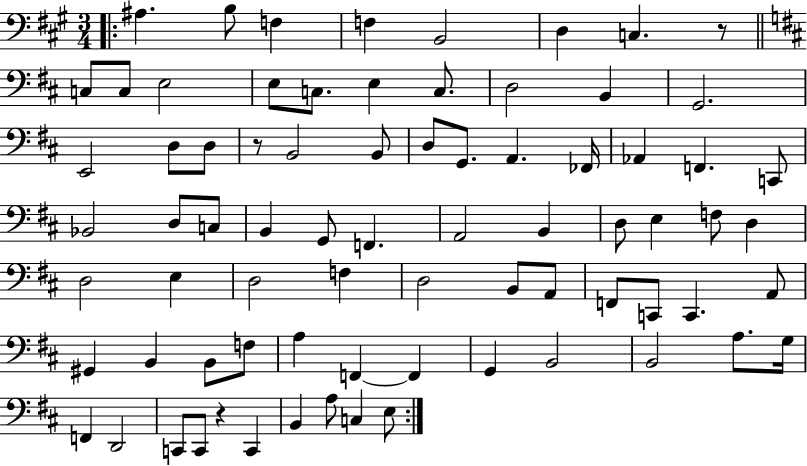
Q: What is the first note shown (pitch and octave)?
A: A#3